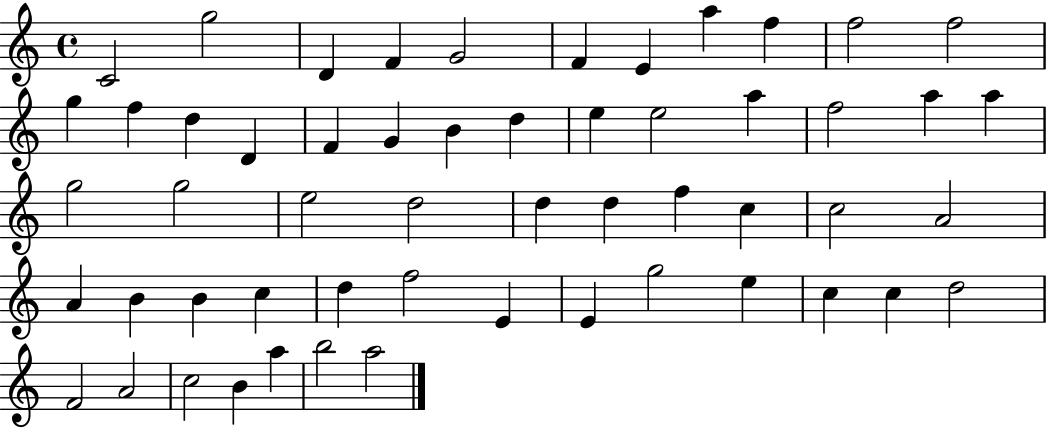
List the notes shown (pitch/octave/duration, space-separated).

C4/h G5/h D4/q F4/q G4/h F4/q E4/q A5/q F5/q F5/h F5/h G5/q F5/q D5/q D4/q F4/q G4/q B4/q D5/q E5/q E5/h A5/q F5/h A5/q A5/q G5/h G5/h E5/h D5/h D5/q D5/q F5/q C5/q C5/h A4/h A4/q B4/q B4/q C5/q D5/q F5/h E4/q E4/q G5/h E5/q C5/q C5/q D5/h F4/h A4/h C5/h B4/q A5/q B5/h A5/h